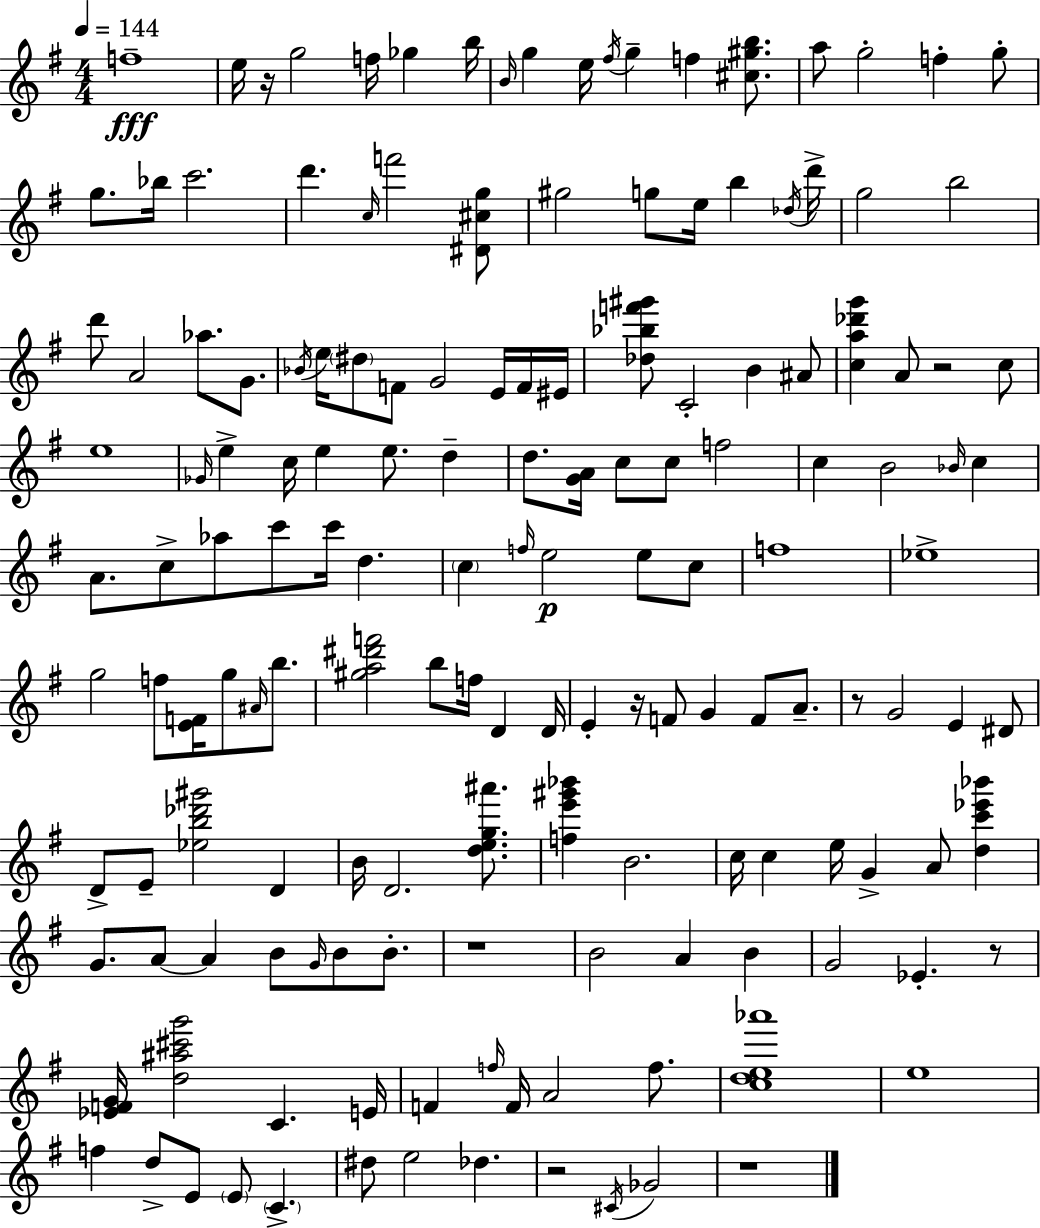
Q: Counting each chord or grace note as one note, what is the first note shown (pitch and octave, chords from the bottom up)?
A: F5